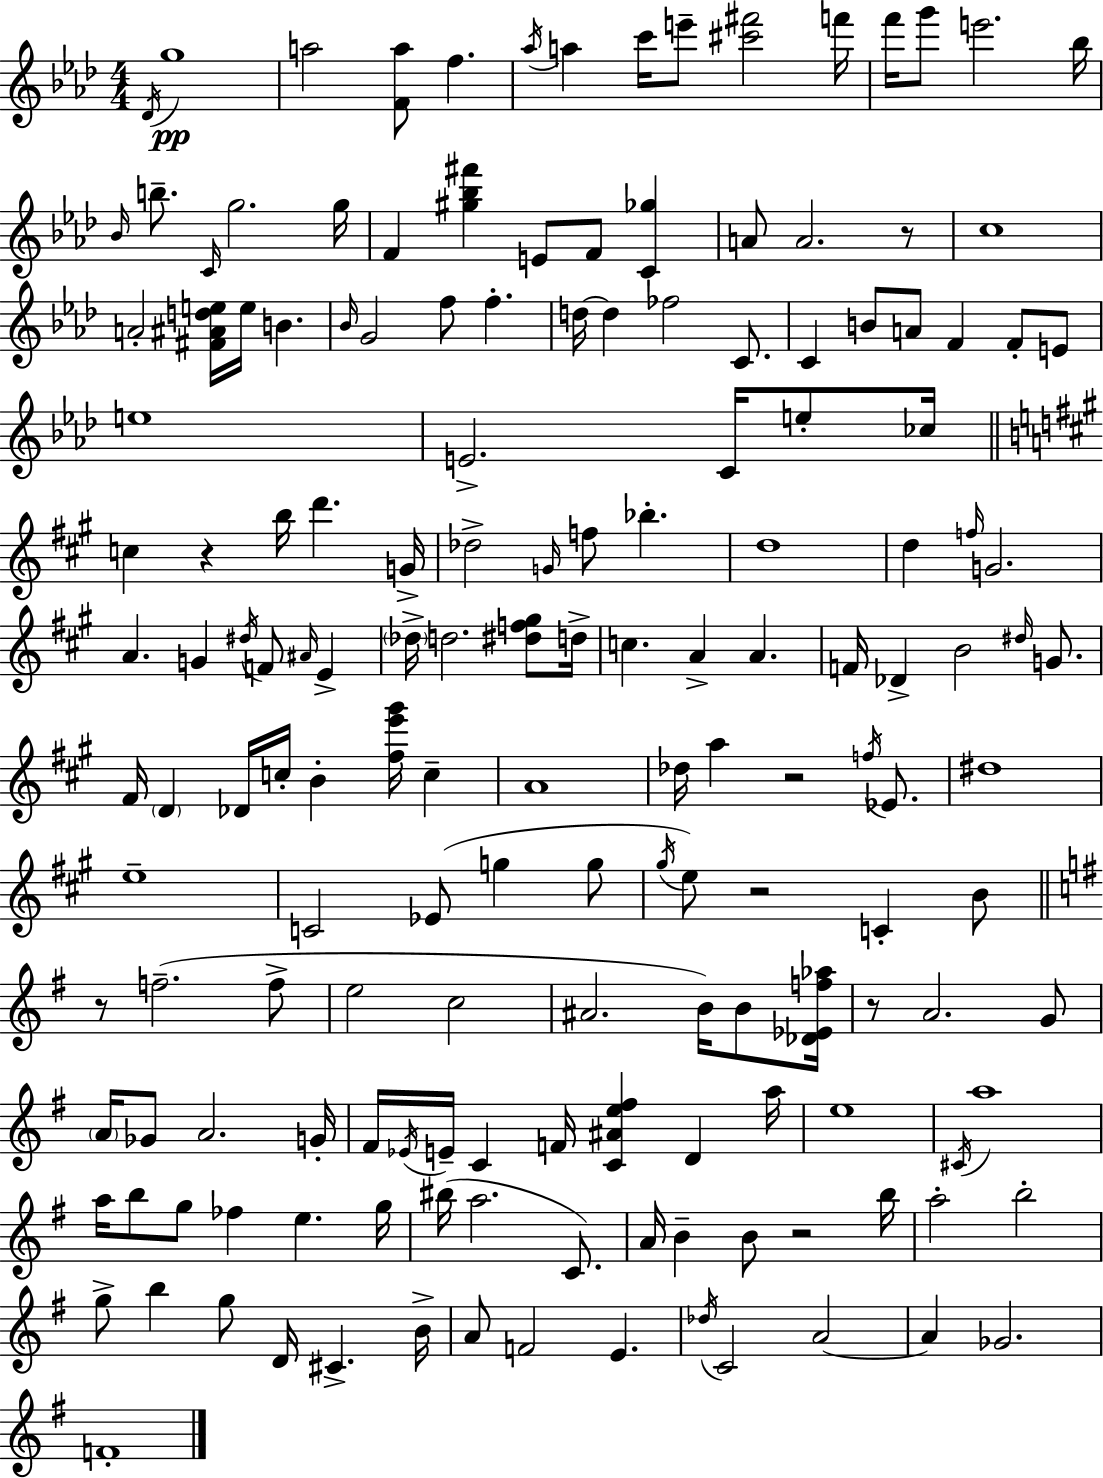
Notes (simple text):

{Db4/s} G5/w A5/h [F4,A5]/e F5/q. {Ab5/s} A5/q C6/s E6/e [C#6,F#6]/h F6/s F6/s G6/e E6/h. Bb5/s {Bb4/s} B5/e. {C4/s} G5/h. G5/s F4/q [G#5,Bb5,F#6]/q E4/e F4/e [C4,Gb5]/q A4/e A4/h. R/e C5/w A4/h [F#4,A#4,D5,E5]/s E5/s B4/q. {Bb4/s} G4/h F5/e F5/q. D5/s D5/q Fb5/h C4/e. C4/q B4/e A4/e F4/q F4/e E4/e E5/w E4/h. C4/s E5/e Cb5/s C5/q R/q B5/s D6/q. G4/s Db5/h {G4/s} F5/e Bb5/q. D5/w D5/q {F5/s} G4/h. A4/q. G4/q {D#5/s} F4/e {A#4/s} E4/q Db5/s D5/h. [D#5,F5,G#5]/e D5/s C5/q. A4/q A4/q. F4/s Db4/q B4/h {D#5/s} G4/e. F#4/s D4/q Db4/s C5/s B4/q [F#5,E6,G#6]/s C5/q A4/w Db5/s A5/q R/h {F5/s} Eb4/e. D#5/w E5/w C4/h Eb4/e G5/q G5/e {G#5/s} E5/e R/h C4/q B4/e R/e F5/h. F5/e E5/h C5/h A#4/h. B4/s B4/e [Db4,Eb4,F5,Ab5]/s R/e A4/h. G4/e A4/s Gb4/e A4/h. G4/s F#4/s {Eb4/s} E4/s C4/q F4/s [C4,A#4,E5,F#5]/q D4/q A5/s E5/w {C#4/s} A5/w A5/s B5/e G5/e Fb5/q E5/q. G5/s B#5/s A5/h. C4/e. A4/s B4/q B4/e R/h B5/s A5/h B5/h G5/e B5/q G5/e D4/s C#4/q. B4/s A4/e F4/h E4/q. {Db5/s} C4/h A4/h A4/q Gb4/h. F4/w